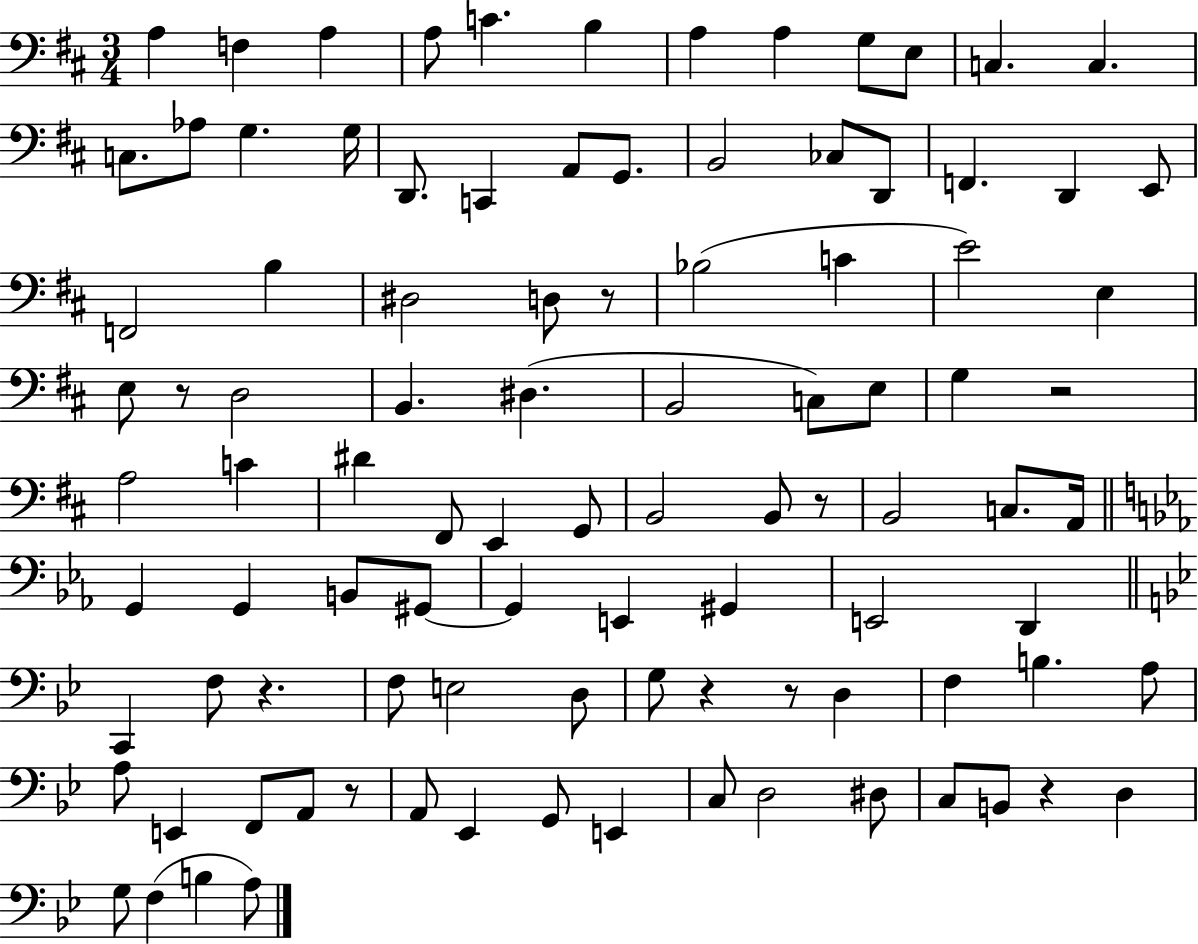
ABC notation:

X:1
T:
M:3/4
L:1/8
K:D clef=bass
A,2 =F,2 A,2 | A, =C3 B,2 | A,2 A,2 G, E, | =C,3 =C,3 |
=C,3/2 _A, G,3 G,/2 | D,,3/2 =C,,2 A,, G,,3/2 | B,,4 _C, D,, | =F,,3 D,,2 E,, |
=F,,4 B,2 | ^D,4 =D, z | (_B,4 =C2 | E4) E,2 |
E, z D,4 | B,,3 (^D,3 | B,,4 =C,) E, | G,2 z4 |
A,4 =C2 | ^D2 F,, E,,2 G,, | B,,4 B,, z | B,,4 =C,3/2 A,,/2 ||
K:Cm clef=bass
G,,2 G,,2 =B,, ^G,,- | ^G,,2 =E,,2 ^G,,2 | =E,,4 D,,2 ||
K:Gm clef=bass
C,,2 F, z3 | F, =E,4 D, | G, z2 z D,2 | F,2 =B,3 A, |
A, =E,,2 F,, A,, z | A,, E,,2 G,, =E,,2 | C, D,4 ^D, | C, =B,, z2 D,2 |
G, (F,2 =B,2 A,) |]